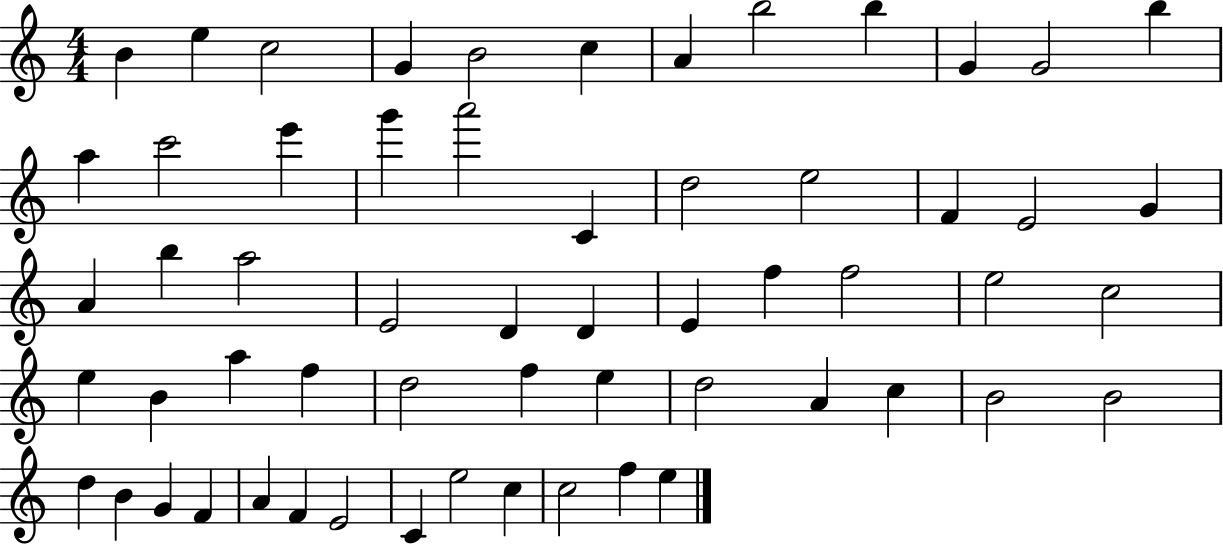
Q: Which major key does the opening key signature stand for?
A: C major